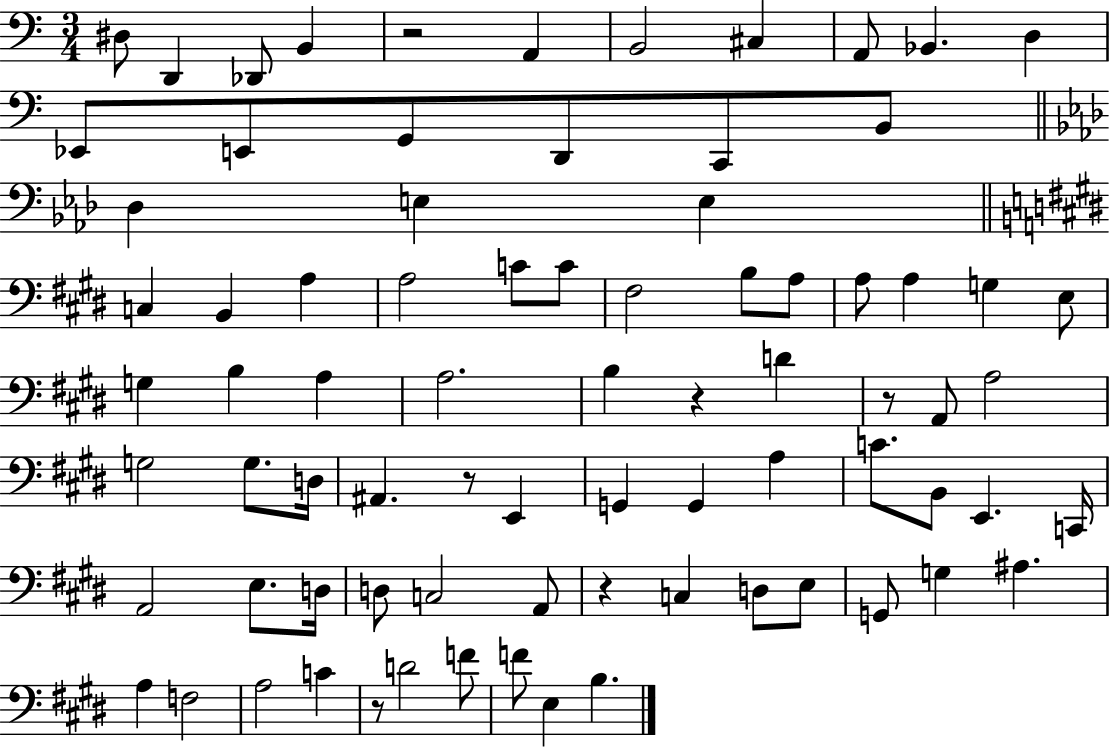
D#3/e D2/q Db2/e B2/q R/h A2/q B2/h C#3/q A2/e Bb2/q. D3/q Eb2/e E2/e G2/e D2/e C2/e B2/e Db3/q E3/q E3/q C3/q B2/q A3/q A3/h C4/e C4/e F#3/h B3/e A3/e A3/e A3/q G3/q E3/e G3/q B3/q A3/q A3/h. B3/q R/q D4/q R/e A2/e A3/h G3/h G3/e. D3/s A#2/q. R/e E2/q G2/q G2/q A3/q C4/e. B2/e E2/q. C2/s A2/h E3/e. D3/s D3/e C3/h A2/e R/q C3/q D3/e E3/e G2/e G3/q A#3/q. A3/q F3/h A3/h C4/q R/e D4/h F4/e F4/e E3/q B3/q.